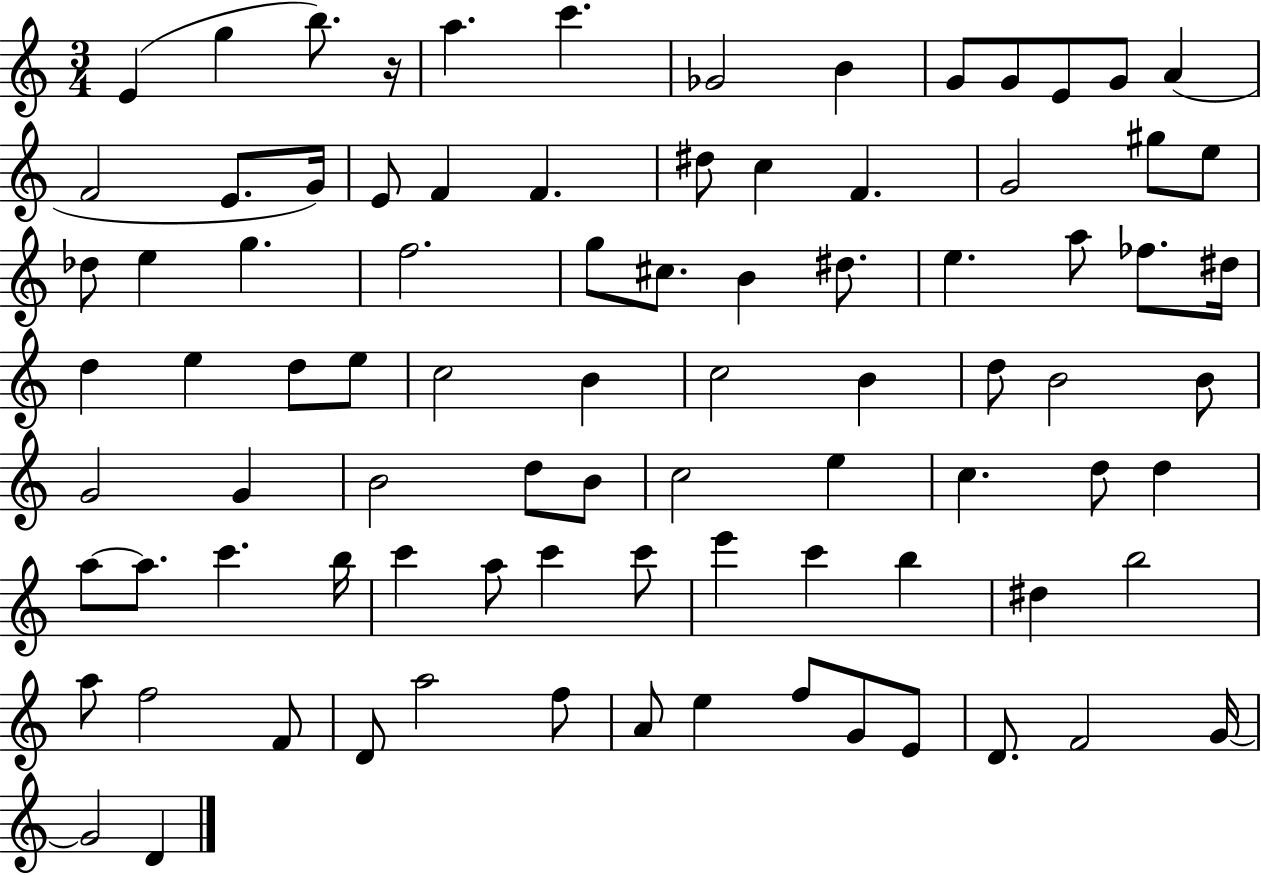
X:1
T:
M:3/4
L:1/8
K:C
(E2 g2 b3/2) z/2 | a3 c'3 | _G4 B2 | G G E G (A2 |
F4 E3/2 G/2) | E F2 F3 | ^d c2 F3 | G4 ^g e |
_d e2 g3 | f6 | g ^c3/2 B2 ^d3/2 | e3 a _f3/2 ^d/2 |
d2 e2 d e | c4 B2 | c4 B2 | d B4 B |
G4 G2 | B4 d B | c4 e2 | c3 d d2 |
a- a3/2 c'3 b/2 | c'2 a c'2 c' | e'2 c'2 b2 | ^d2 b4 |
a f4 F | D a4 f | A e2 f G E | D3/2 F4 G/2- |
G4 D2 |]